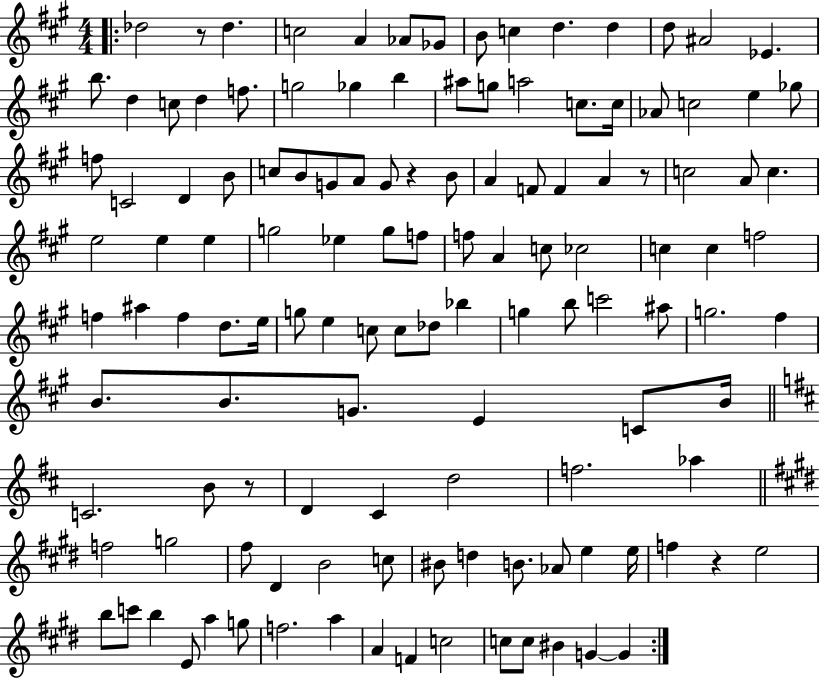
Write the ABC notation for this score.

X:1
T:
M:4/4
L:1/8
K:A
|: _d4 z _d3 | =c4 A2 _A _G | B =c2 d3 d2 | d ^A4 _E3 |
b3/2 d2 =c d2 =f3/2 | =g4 _g2 b2 | ^a =g =a4 =c3/2 =c/2 | _A =c4 e2 _g |
=f =C4 D2 B | =c B =G A =G z2 B | A2 =F =F2 A2 z | =c4 A =c3 |
e4 e2 e2 | =g4 _e2 =g =f | =f A2 =c _c4 | =c2 =c2 =f4 |
=f2 ^a2 =f2 d3/2 e/2 | =g e2 =c =c _d _b2 | =g2 b =c'4 ^a | =g6 f2 |
B3/2 B3/2 =G3/2 E2 =C B/2 ||
K:D
=C6 B z | D2 C2 d4 | =f6 _a2 ||
K:E
=f4 =g4 | f D2 B4 =c | ^B =d2 =B3/2 _A e2 e/2 | =f2 z2 e4 |
b =c' b2 E a2 =g | =f6 a2 | A2 =F2 =c4 | =c =c ^B2 =G2- =G2 :|